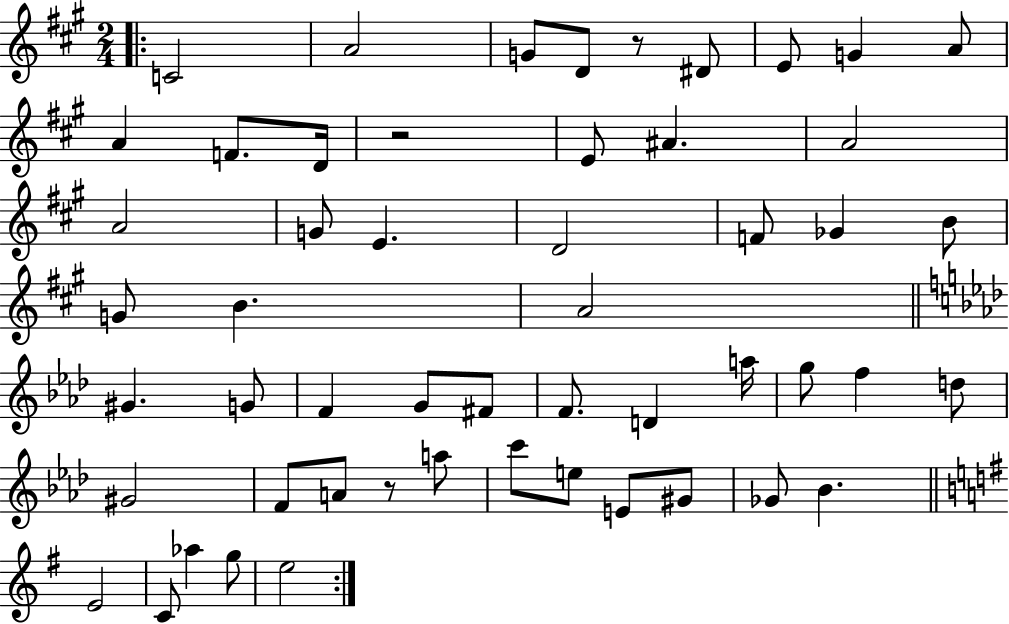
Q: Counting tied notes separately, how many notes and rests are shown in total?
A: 53